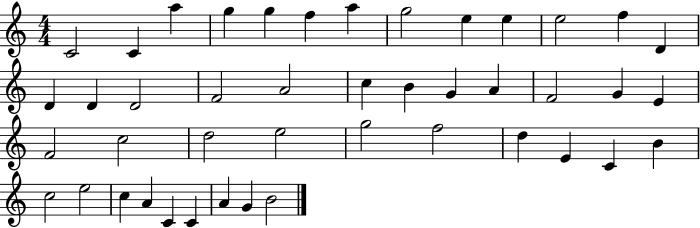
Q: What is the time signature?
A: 4/4